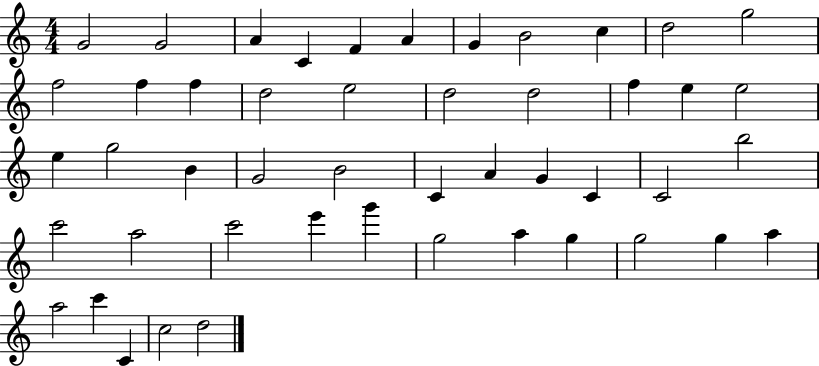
G4/h G4/h A4/q C4/q F4/q A4/q G4/q B4/h C5/q D5/h G5/h F5/h F5/q F5/q D5/h E5/h D5/h D5/h F5/q E5/q E5/h E5/q G5/h B4/q G4/h B4/h C4/q A4/q G4/q C4/q C4/h B5/h C6/h A5/h C6/h E6/q G6/q G5/h A5/q G5/q G5/h G5/q A5/q A5/h C6/q C4/q C5/h D5/h